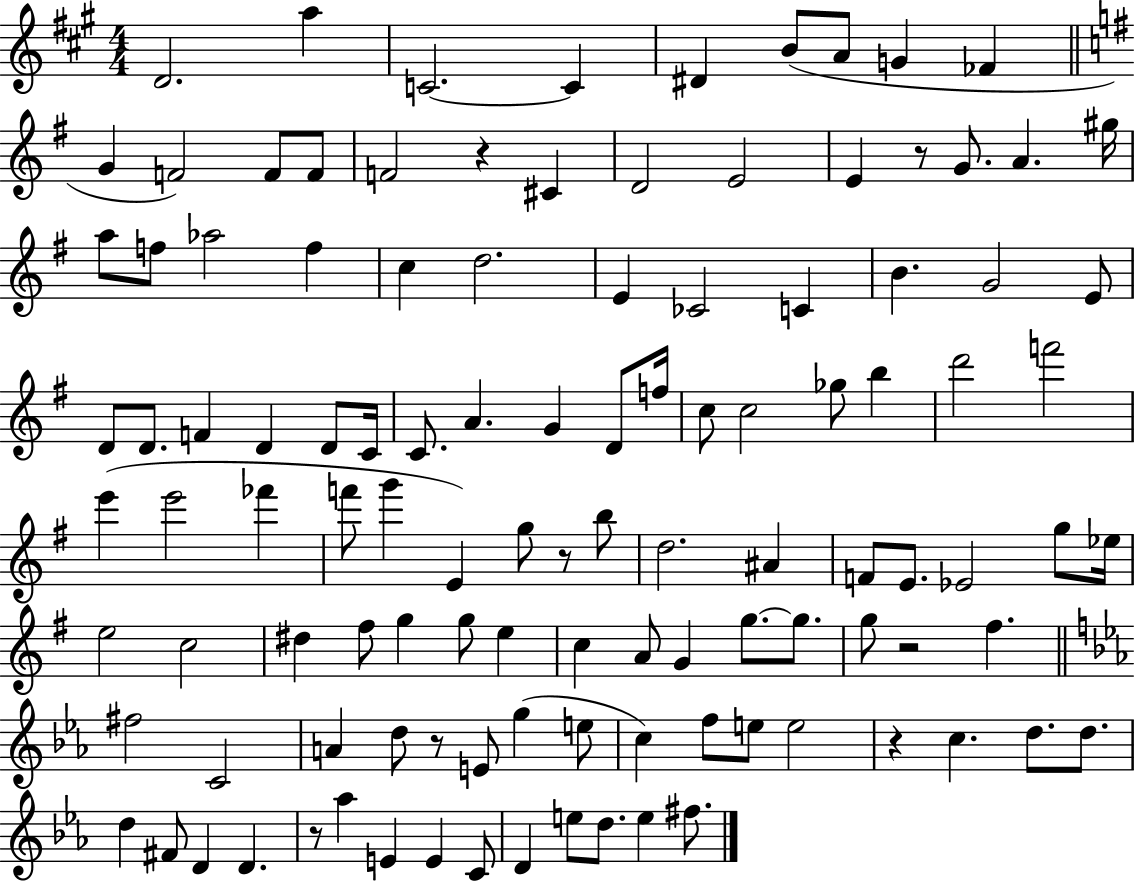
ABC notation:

X:1
T:
M:4/4
L:1/8
K:A
D6 a2 | =C6- =C2 | ^D2 (B A =G2 _F2 ||
K:G
G2 =F4) =F =F | =F4 z2 ^C2 | D4 E4 | E2 z G3/2 A3 ^g/2 |
a =f _a4 =f2 | c2 d6 | E2 _C4 =C2 | B3 G4 E |
D D3/2 =F2 D2 D C/2 | C3/2 A3 G2 D =f/2 | c c4 _g b2 | d'4 =f'4 |
(e'2 e'4 _f'2 | =f' g'2 E2) g z b | d6 ^A2 | =F E3/2 _E4 g _e/2 |
e4 c4 | ^d2 f g2 g e2 | c2 A G2 g3/2- g3/2 | g z4 f3 ||
K:Eb
^f4 C4 | =A2 d z =E (g2 =e | c2) f =e =e4 | z2 c3 d3/2 d3/2 |
d2 ^F D2 D3 | z a2 =E2 =E2 C | D2 =e d3/2 =e2 ^f3/2 |]